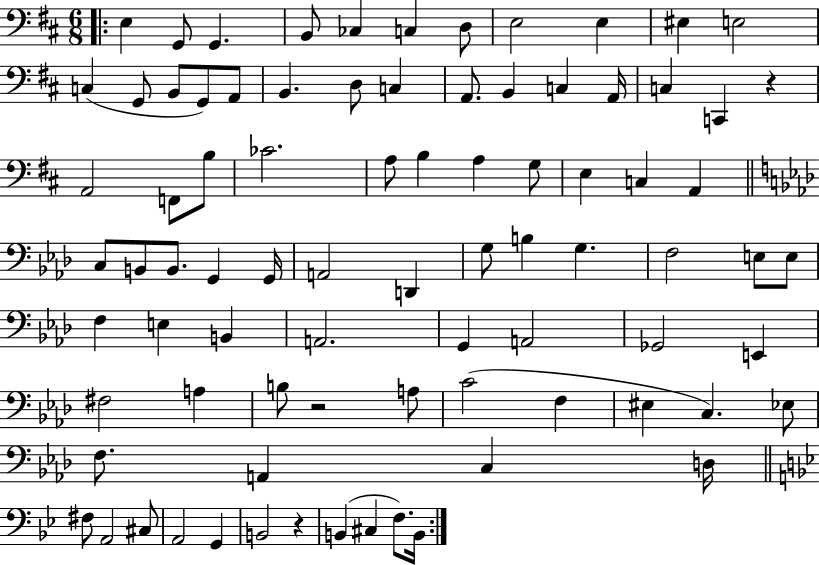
{
  \clef bass
  \numericTimeSignature
  \time 6/8
  \key d \major
  \repeat volta 2 { \bar ".|:" e4 g,8 g,4. | b,8 ces4 c4 d8 | e2 e4 | eis4 e2 | \break c4( g,8 b,8 g,8) a,8 | b,4. d8 c4 | a,8. b,4 c4 a,16 | c4 c,4 r4 | \break a,2 f,8 b8 | ces'2. | a8 b4 a4 g8 | e4 c4 a,4 | \break \bar "||" \break \key f \minor c8 b,8 b,8. g,4 g,16 | a,2 d,4 | g8 b4 g4. | f2 e8 e8 | \break f4 e4 b,4 | a,2. | g,4 a,2 | ges,2 e,4 | \break fis2 a4 | b8 r2 a8 | c'2( f4 | eis4 c4.) ees8 | \break f8. a,4 c4 d16 | \bar "||" \break \key bes \major fis8 a,2 cis8 | a,2 g,4 | b,2 r4 | b,4( cis4 f8.) b,16 | \break }
}